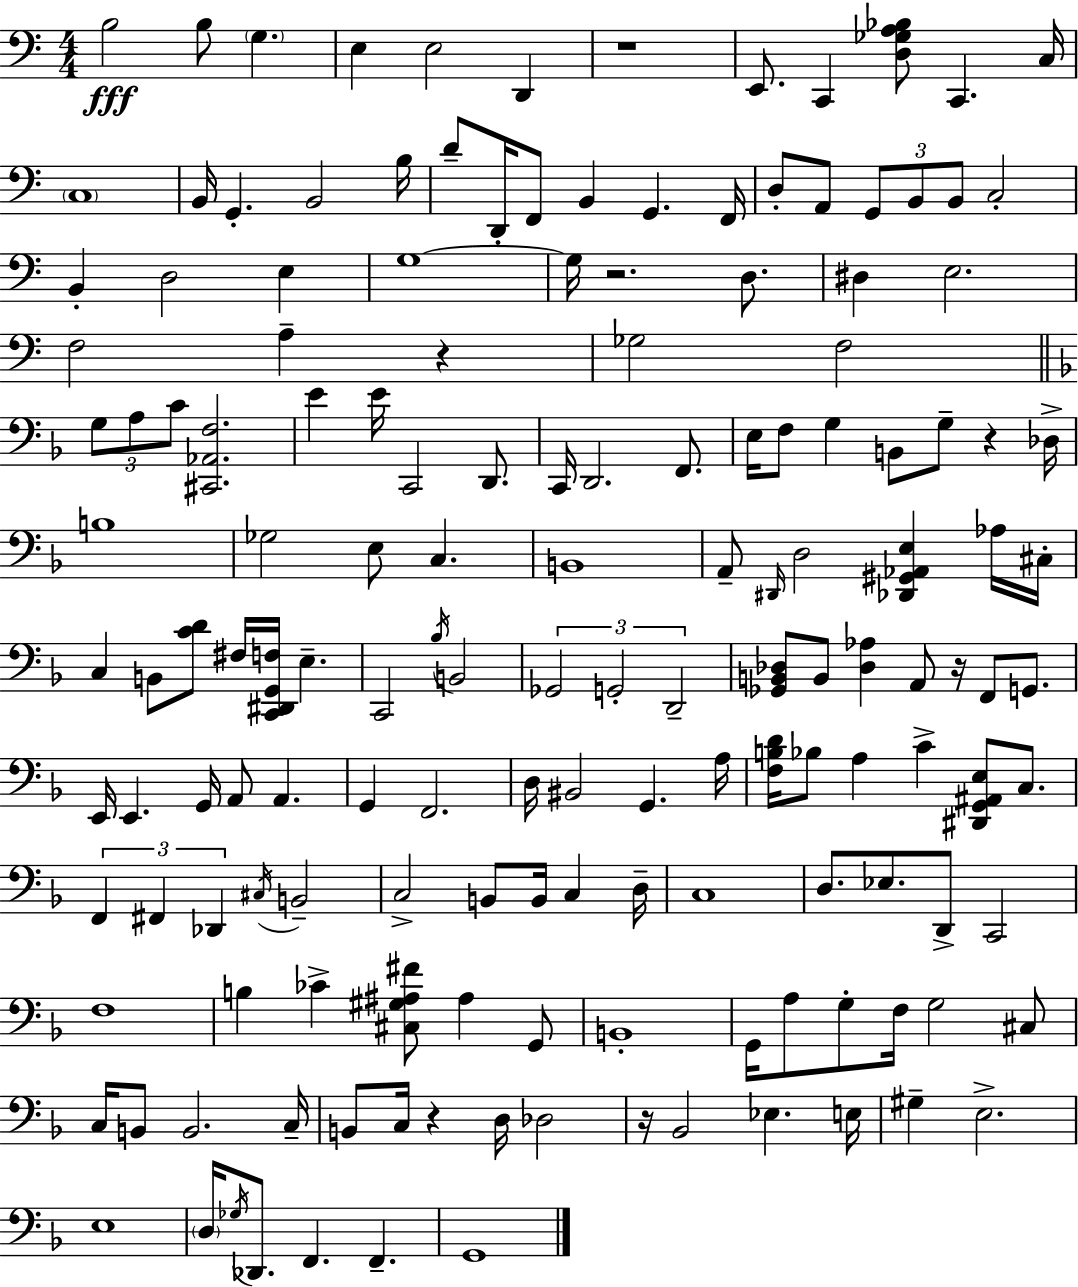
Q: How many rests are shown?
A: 7